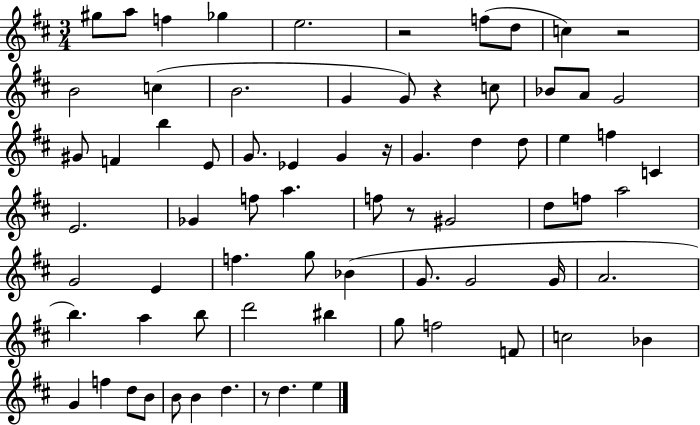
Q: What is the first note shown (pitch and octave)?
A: G#5